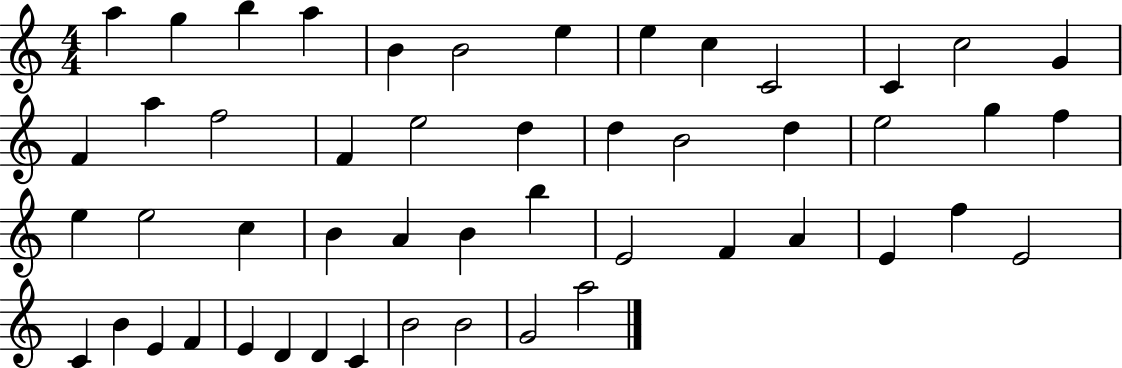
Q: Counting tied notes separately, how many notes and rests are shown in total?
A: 50